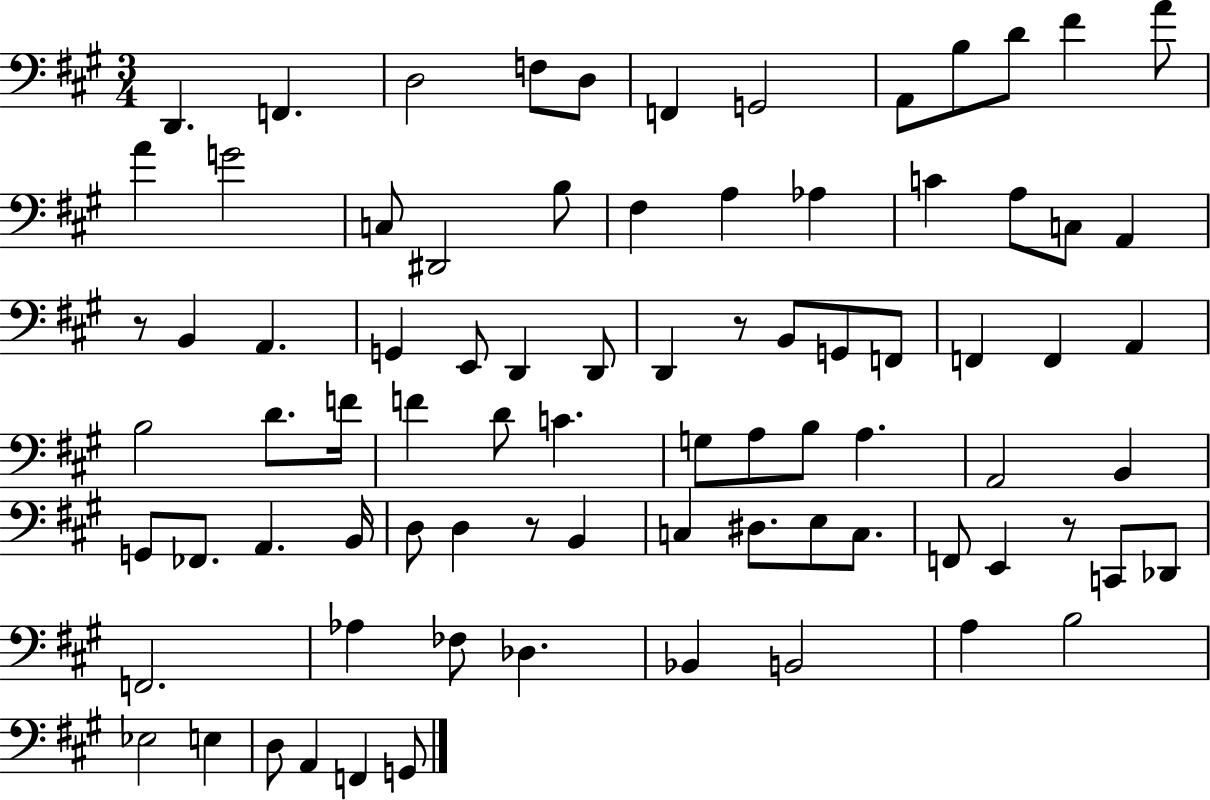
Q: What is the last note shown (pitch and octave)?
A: G2